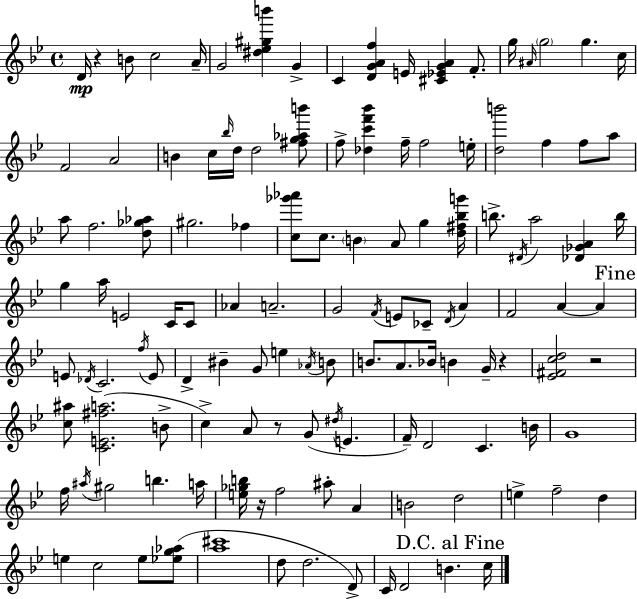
X:1
T:
M:C
L:1/8
K:Bb
!mp!D/2 z2 =B c4 !tenuto!A/2 | G4 [^de^g=b']2 !accent!=G2 | C2 [DGAf]2 =E/2 [^C_EGA]2 .F3/2 | g/2 {^A/2} g4 g3 c/2 |
F4 A4 | =B2 c/2 {_b/2} d/2 d4 [^fg_a=b'] | !accent!f [_dc'f'b']2 !tenuto!f/2 f4 .=e/2 | [d=b']4 f2 f a |
a f6 [d_g_a] | ^g6 _f2 | [c_g'_a'] c3/2 =B2 =A =g2 [d^f_b=g']/2 | !accent!=b3/2 {/^D/2} a4 [_D_GA]2 =b/2 |
g2 a/2 =E4 C/2 C | _A2 !tenuto!=A6 | G4 {/F/2} =E !tenuto!_C {/D/2} A2 | F4 A2- A2 "^Fine"|
=E {/_D/2} C6 {/f/2} =E | !accent!D2 !tenuto!^B2 G =e2 {/_A/2} =B | =B3/2 A3/2 _B/2 =B2 !tenuto!G/2 z2 | [E^Fcd]4 z4 |
[c^a] ([C=E^f=a]6 !accent!=B | !accent!c2) A z (G {/^d/2} =E3 | !tenuto!F/2) D4 C3 =B/2 | G8 |
f/2 {/^a/2} ^g4 =b3 =a/2 | [=e_g=b]/2 z/2 f4 .^a =A2 | =B4 d4 | !accent!=e2 !tenuto!f4 d2 |
=e2 c4 =e ([_eg_a] | [a^c']8 | d d6 !accent!D) | C/2 D4 =B3 c/2 "^D.C. al Fine"|]